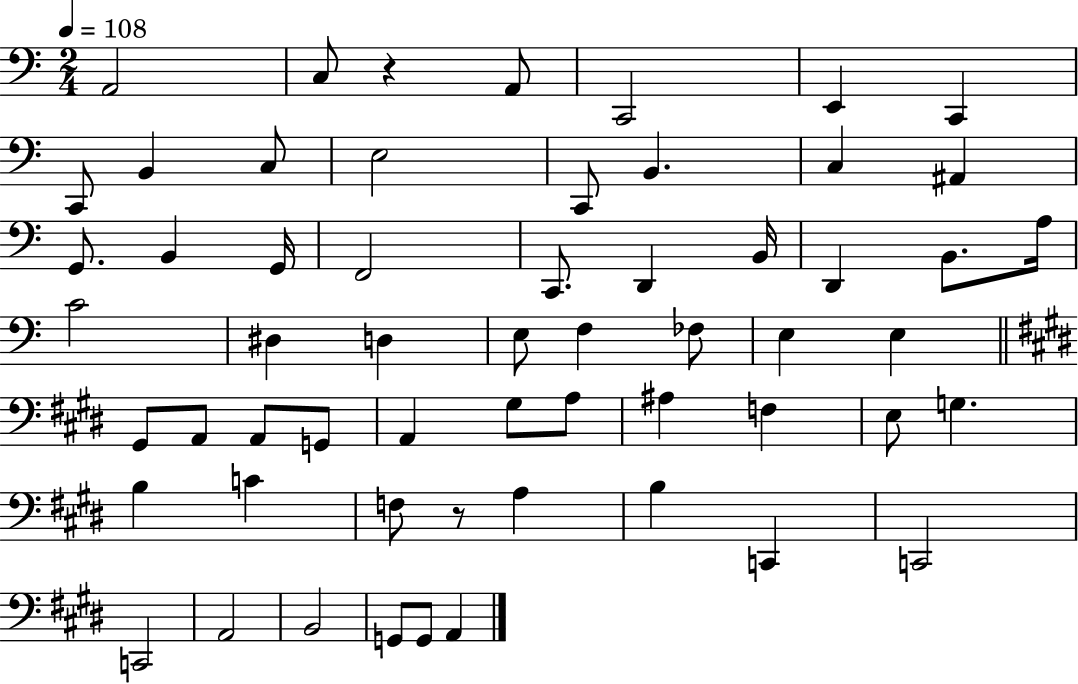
X:1
T:
M:2/4
L:1/8
Q:1/4=108
K:C clef=bass
A,,4 | C, z2 A,, | C,,4 | E,,2 C,,2 |
C,, B,,2 C, | E,4 | C,, B,,3 | C,2 ^A,,2 |
G,,3/2 B,,2 G,,/2 | F,,4 | C,,3/2 D,,2 B,,/2 | D,,2 B,,3/2 A,/2 |
C4 | ^D,2 =D,2 | E, F,2 _F, | E,2 E,2 ||
K:E clef=bass
G,, A,, A,, =G,, | A,,2 G, A, | ^A,2 =F,2 | E, =G,3 |
B,2 =C2 | =F, z A,2 | B,2 =C,,2 | =C,,4 |
=C,,4 | A,,4 | B,,4 | =G,, =G,, A,,2 |]